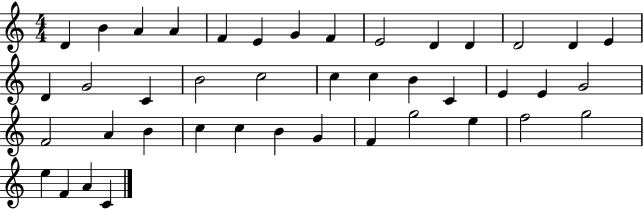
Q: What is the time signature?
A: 4/4